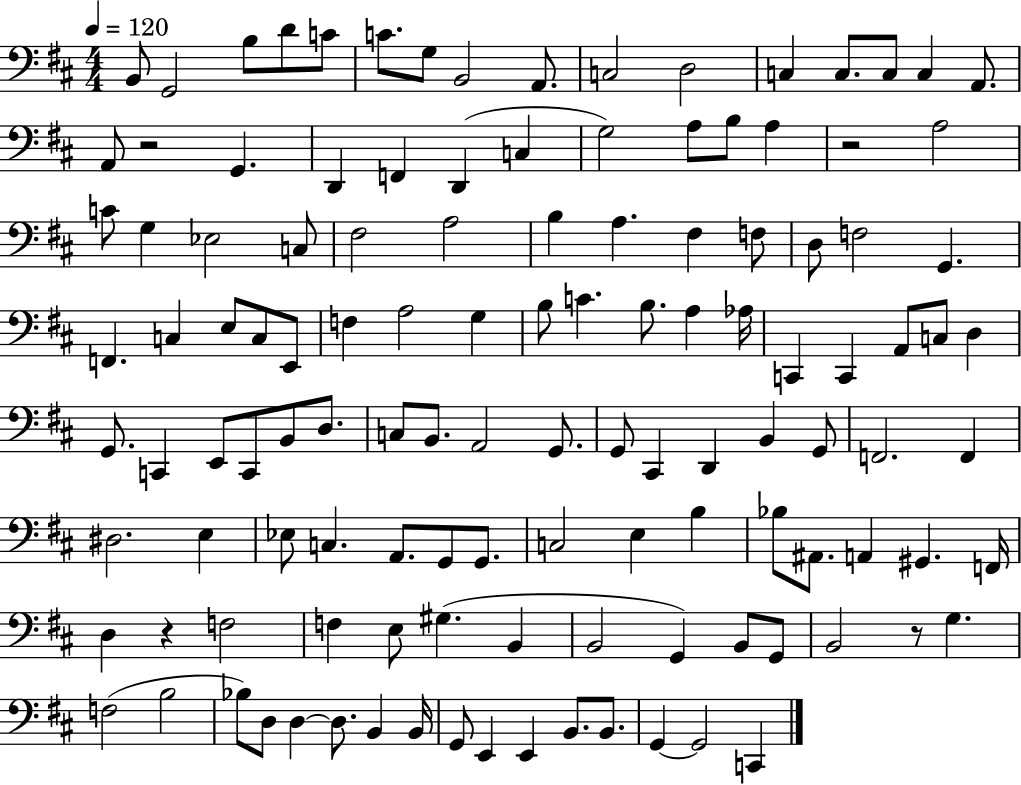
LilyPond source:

{
  \clef bass
  \numericTimeSignature
  \time 4/4
  \key d \major
  \tempo 4 = 120
  b,8 g,2 b8 d'8 c'8 | c'8. g8 b,2 a,8. | c2 d2 | c4 c8. c8 c4 a,8. | \break a,8 r2 g,4. | d,4 f,4 d,4( c4 | g2) a8 b8 a4 | r2 a2 | \break c'8 g4 ees2 c8 | fis2 a2 | b4 a4. fis4 f8 | d8 f2 g,4. | \break f,4. c4 e8 c8 e,8 | f4 a2 g4 | b8 c'4. b8. a4 aes16 | c,4 c,4 a,8 c8 d4 | \break g,8. c,4 e,8 c,8 b,8 d8. | c8 b,8. a,2 g,8. | g,8 cis,4 d,4 b,4 g,8 | f,2. f,4 | \break dis2. e4 | ees8 c4. a,8. g,8 g,8. | c2 e4 b4 | bes8 ais,8. a,4 gis,4. f,16 | \break d4 r4 f2 | f4 e8 gis4.( b,4 | b,2 g,4) b,8 g,8 | b,2 r8 g4. | \break f2( b2 | bes8) d8 d4~ d8. b,4 b,16 | g,8 e,4 e,4 b,8. b,8. | g,4~ g,2 c,4 | \break \bar "|."
}